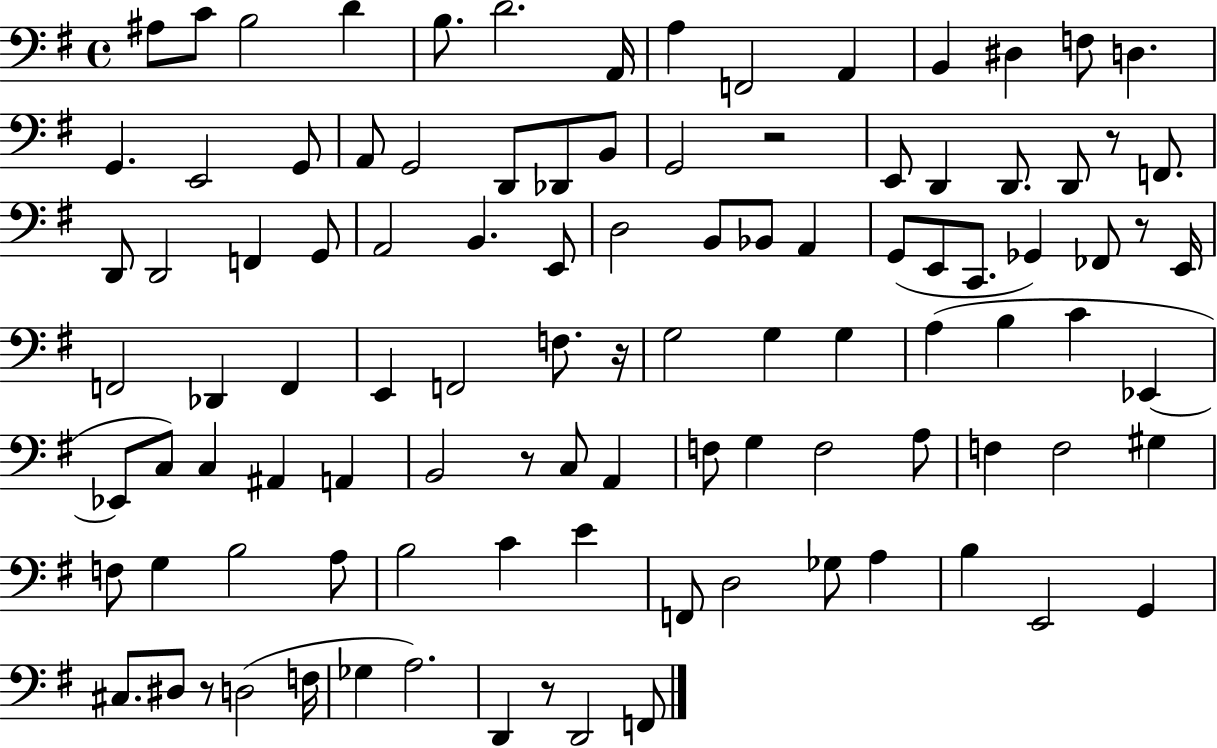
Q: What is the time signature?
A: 4/4